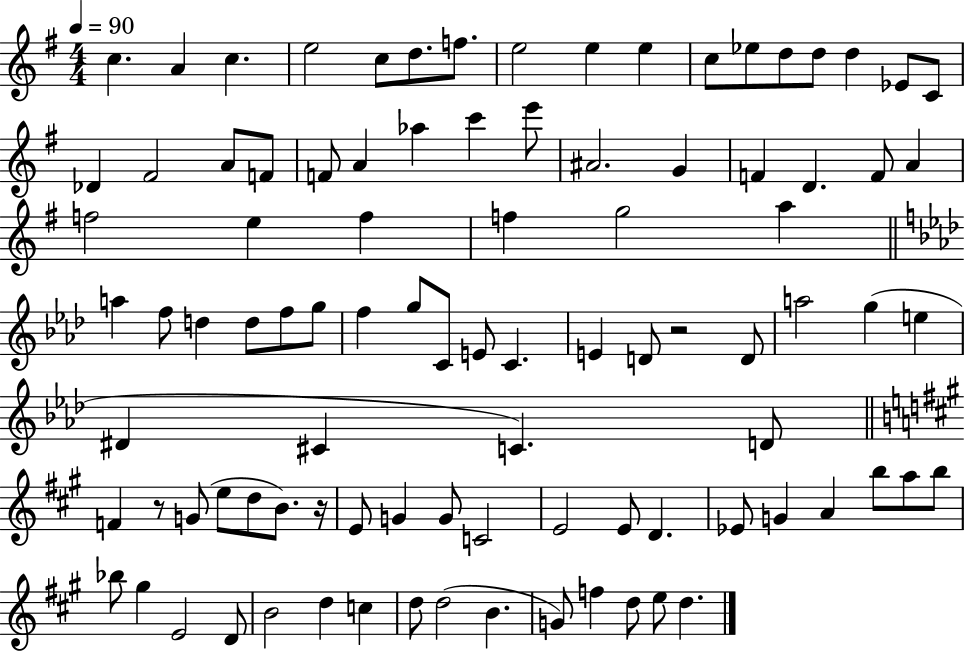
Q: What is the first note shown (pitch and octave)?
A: C5